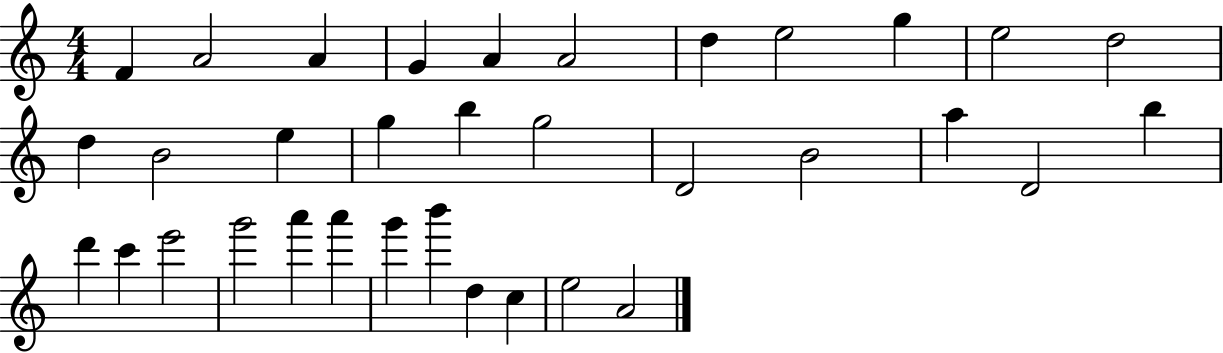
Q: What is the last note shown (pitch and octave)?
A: A4